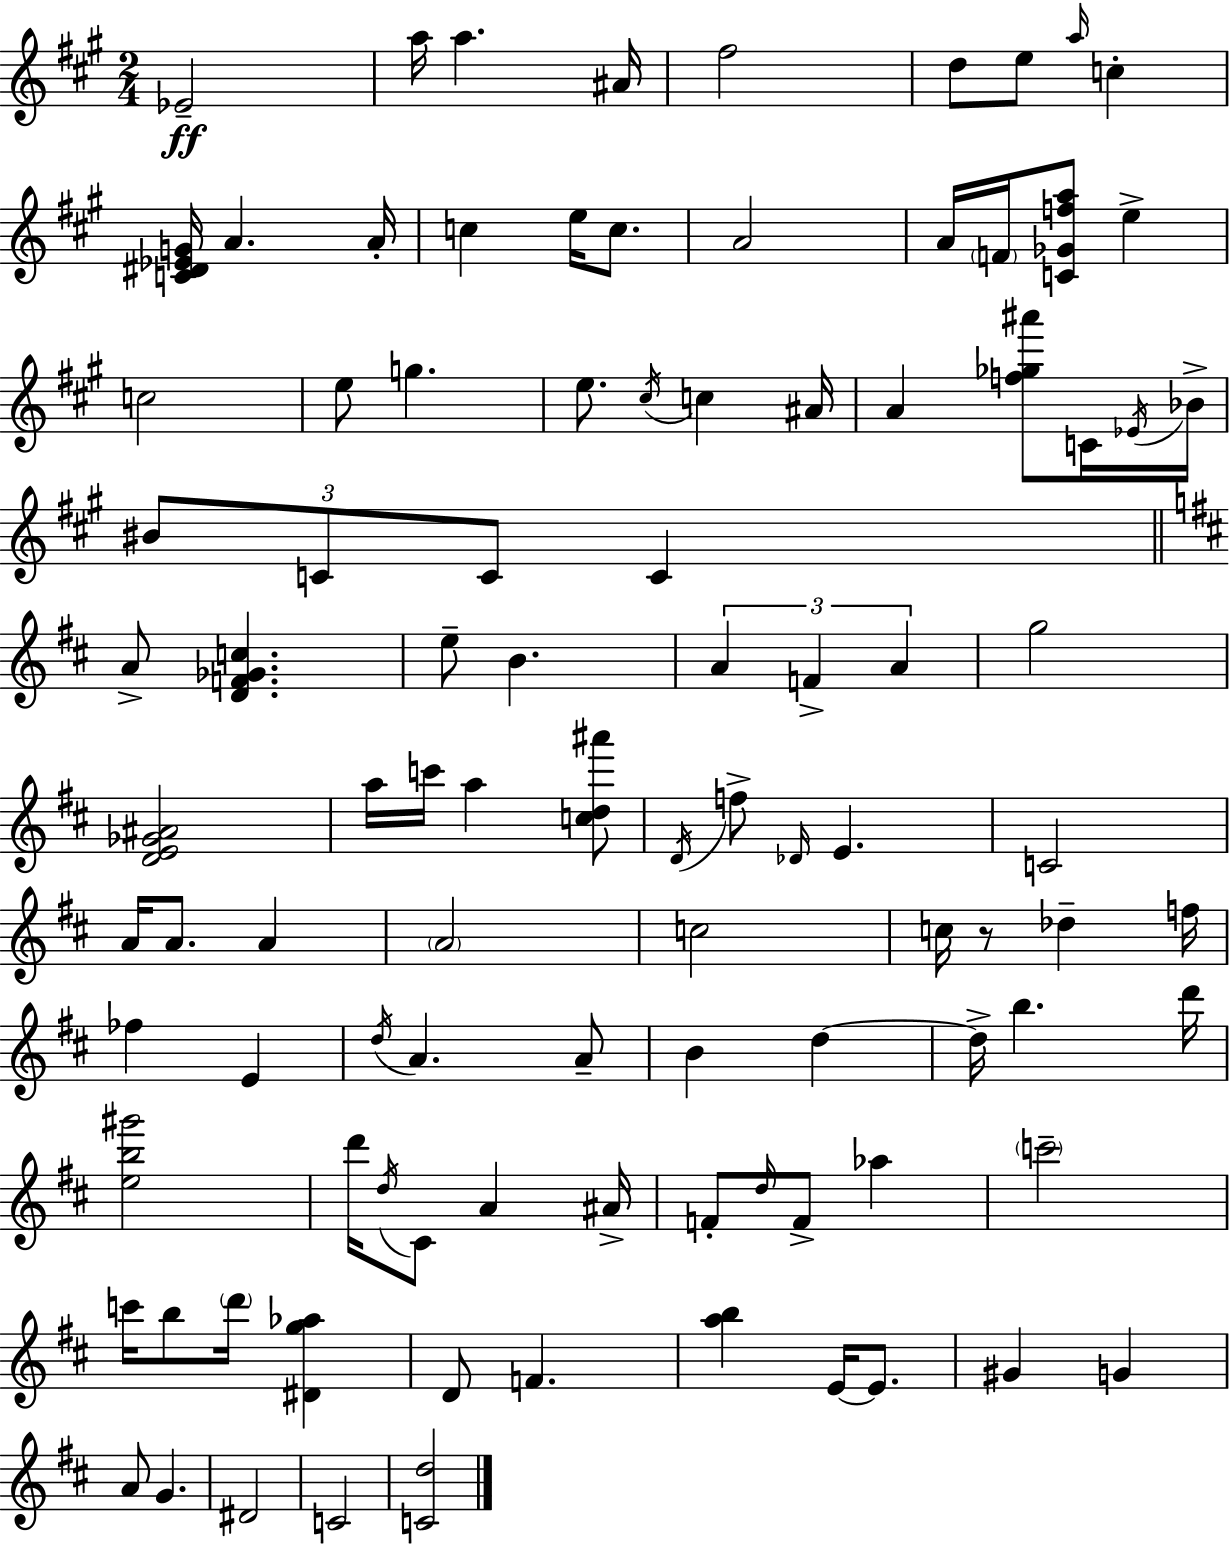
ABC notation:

X:1
T:
M:2/4
L:1/8
K:A
!ff!!tenuto!_E4 | a/2 a3 ^A/2 | f4 | d e {a/2} .=c2 |
[=C^D_E=G]/2 A3 .A/2 | =c2 e/2 =c3/2 | A4 | A/2 =F/2 [=C_G=fa] !accent!e2 |
=c4 | e =g3 | e3/2 {/c/2} =c2 ^A/2 | A2 [=f_g^a'] =C/2 {/_E/2} !accent!_B/2 |
(3^B =C =C =C2 ||
K:D
!accent!A [D=F_G=c]3 | !tenuto!e B3 | (3A2 !accent!=F2 A2 | g4 |
[DE_G^A]4 | a/2 =c'/2 a2 [=cd^a'] | {/D/2} !accent!=f {_D/2} E3 | =C4 |
A/2 A3/2 A2 | A4 | =c4 | =c/2 z !tenuto!_d2 =f/2 |
_f2 E2 | {/d/2} A3 !tenuto!A | B2 d2- | !accent!d/2 b3 d'/2 |
[eb^g']4 | d'/2 {/d/2} C A2 !accent!^A/2 | .=F {d/2} !accent!=F _a2 | !tenuto!=c'4 |
=c'/2 b d'/2 [^Dg_a]2 | D =F3 | [ab]2 E/2- E3/2 | ^G2 =G2 |
A G3 | ^D4 | =C4 | [=Cd]4 |]